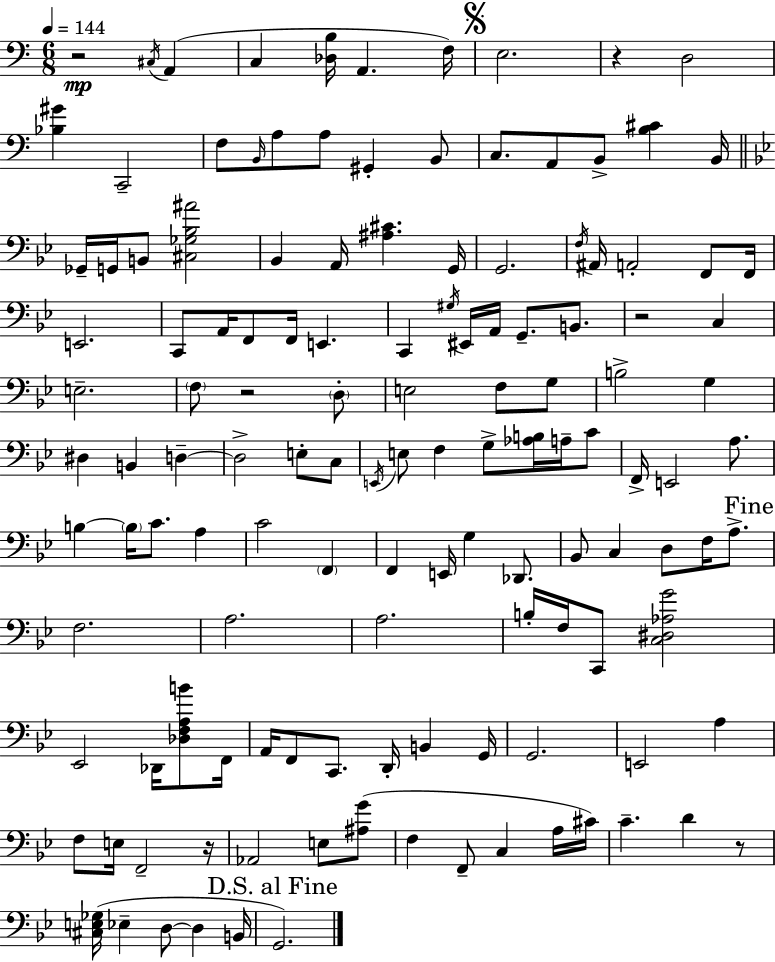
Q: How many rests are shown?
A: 6